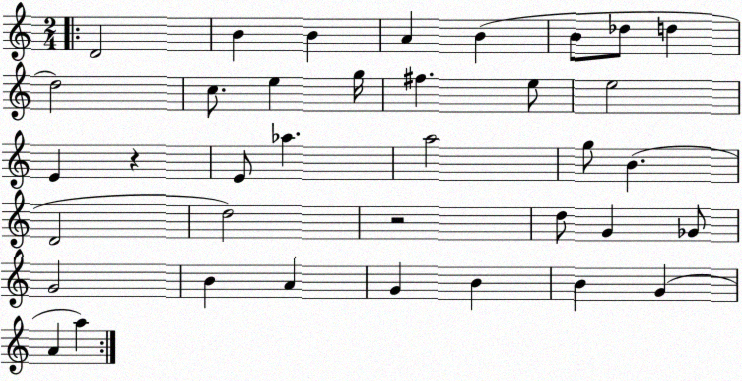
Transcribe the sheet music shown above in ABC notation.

X:1
T:
M:2/4
L:1/8
K:C
|: D4 | B2 B2 | A2 (B2 | B _d =d2 |
d4) | c3/2 e2 g/2 | ^f3 e | e4 |
E2 z2 | E _a3 | a4 | g (B3 |
D4 | d4) | z4 | d G2 _G |
G4 | B2 A2 | G2 B2 | B2 (G2 |
A2 a2) :|